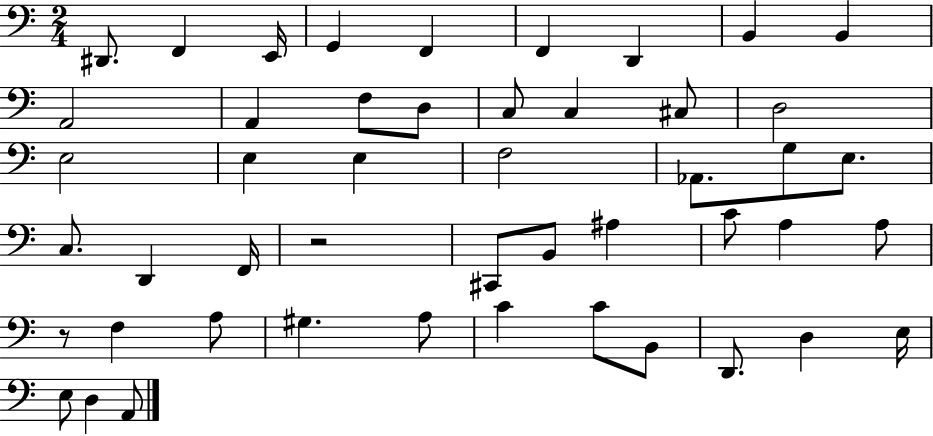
D#2/e. F2/q E2/s G2/q F2/q F2/q D2/q B2/q B2/q A2/h A2/q F3/e D3/e C3/e C3/q C#3/e D3/h E3/h E3/q E3/q F3/h Ab2/e. G3/e E3/e. C3/e. D2/q F2/s R/h C#2/e B2/e A#3/q C4/e A3/q A3/e R/e F3/q A3/e G#3/q. A3/e C4/q C4/e B2/e D2/e. D3/q E3/s E3/e D3/q A2/e